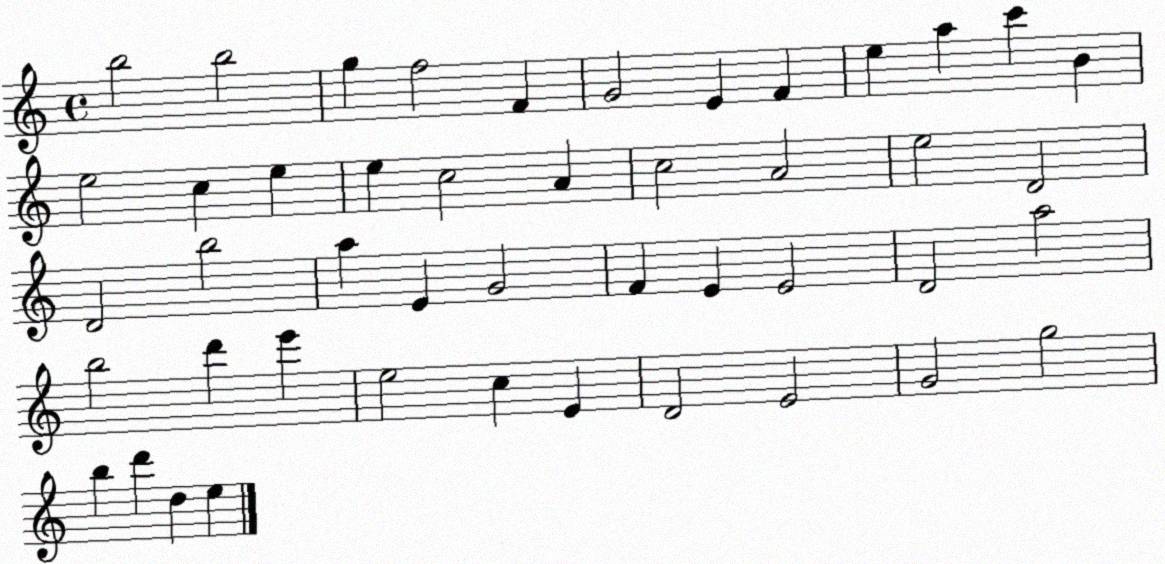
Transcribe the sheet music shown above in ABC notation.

X:1
T:
M:C
L:1/8
K:C
b4 b4 | g2 f4 F2 | G4 E2 F2 | e2 a2 c'2 B2 |
e4 c2 e2 | e2 c4 A2 | c4 A4 | e4 D4 |
D4 b4 | a2 E2 G4 | F2 E2 E4 | D4 a4 |
b4 d'2 e'2 | e4 c2 E2 | D4 E4 | G4 g4 |
b2 d'2 d2 e2 |]